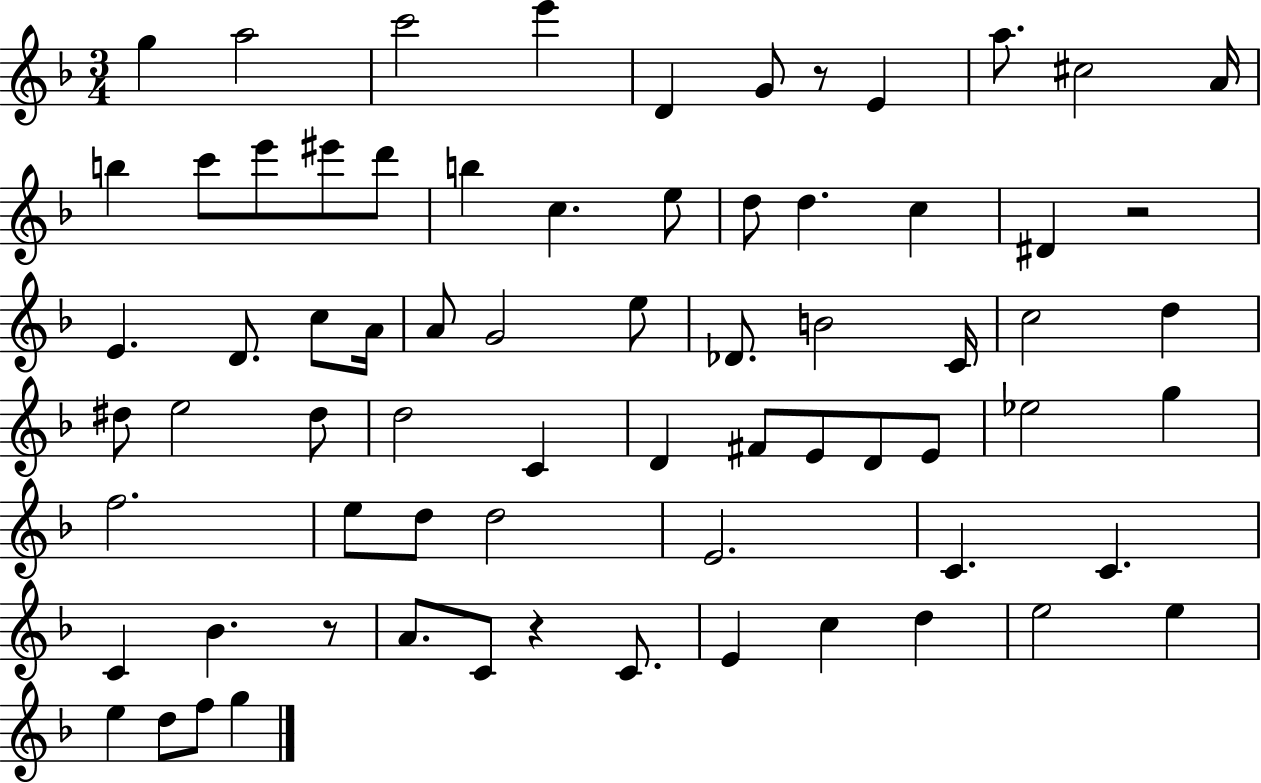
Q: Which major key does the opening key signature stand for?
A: F major